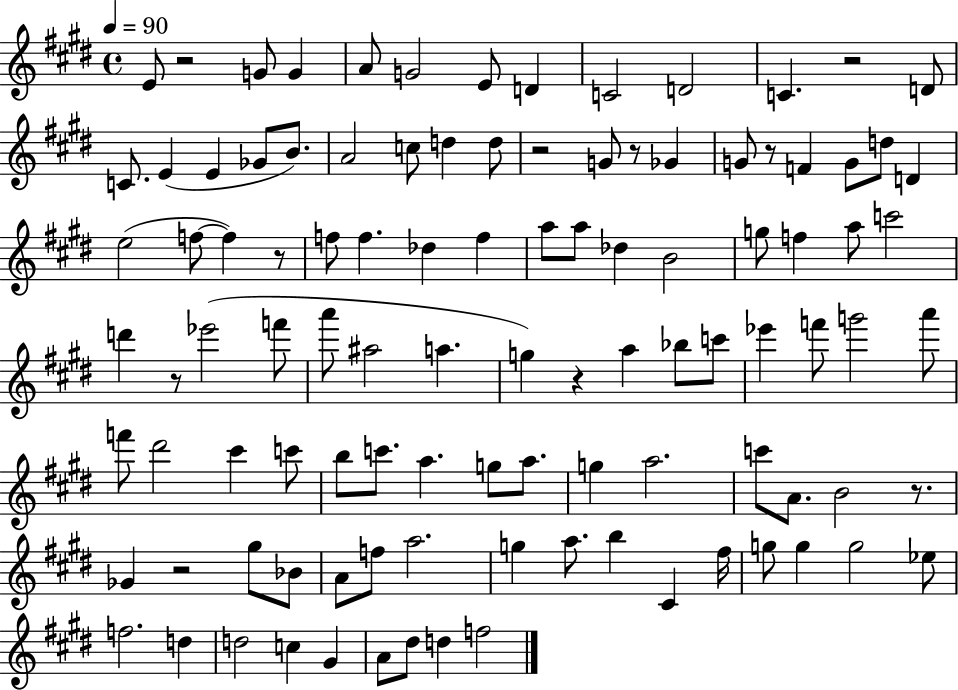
X:1
T:
M:C
L:1/8
Q:1/4=90
K:E
E z4 =G =G2 | A =G4 E =D2 | =C4 =D4 | =C3 z4 =D |
=C3/2 (E2 E2 _G B3/2) | A4 =c =d2 =d | z4 =G z _G2 | =G z =F2 =G =d =D2 |
(e4 =f- =f2) z | =f =f3 _d2 =f2 | a a _d2 B4 | =g =f2 a =c'4 |
=d'2 z (_e'4 =f' | a' ^a4 =a3 | =g2) z2 a2 _b =c' | _e'2 =f' =g'4 a' |
=f' d'4 c'2 =c' | b =c'3/2 a3 =g a3/2 | =g2 a6 | =c' A3/2 B4 z3/2 |
_G2 z4 ^g _B | A =f a6 | =g2 a3/2 b2 C2 f/2 | =g =g2 =g4 _e |
=f6 =d2 | =d4 =c2 G2 | A d =d2 =f4 |]